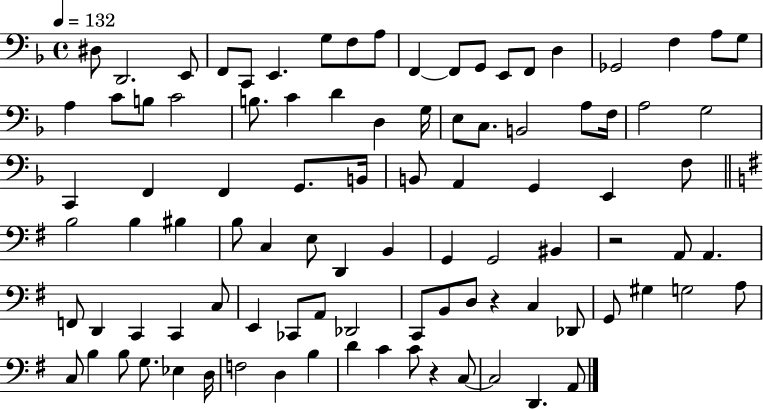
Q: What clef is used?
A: bass